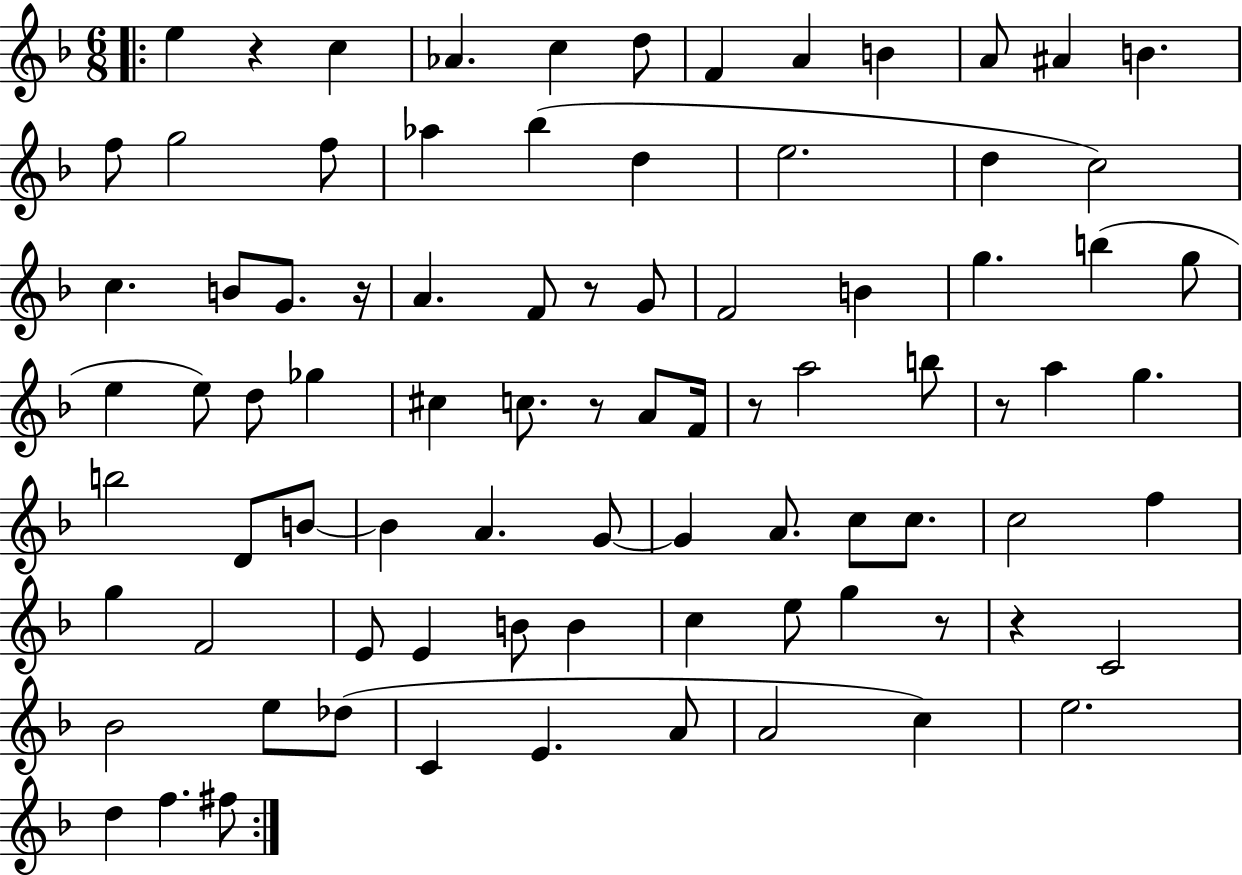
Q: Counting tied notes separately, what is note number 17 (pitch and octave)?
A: D5